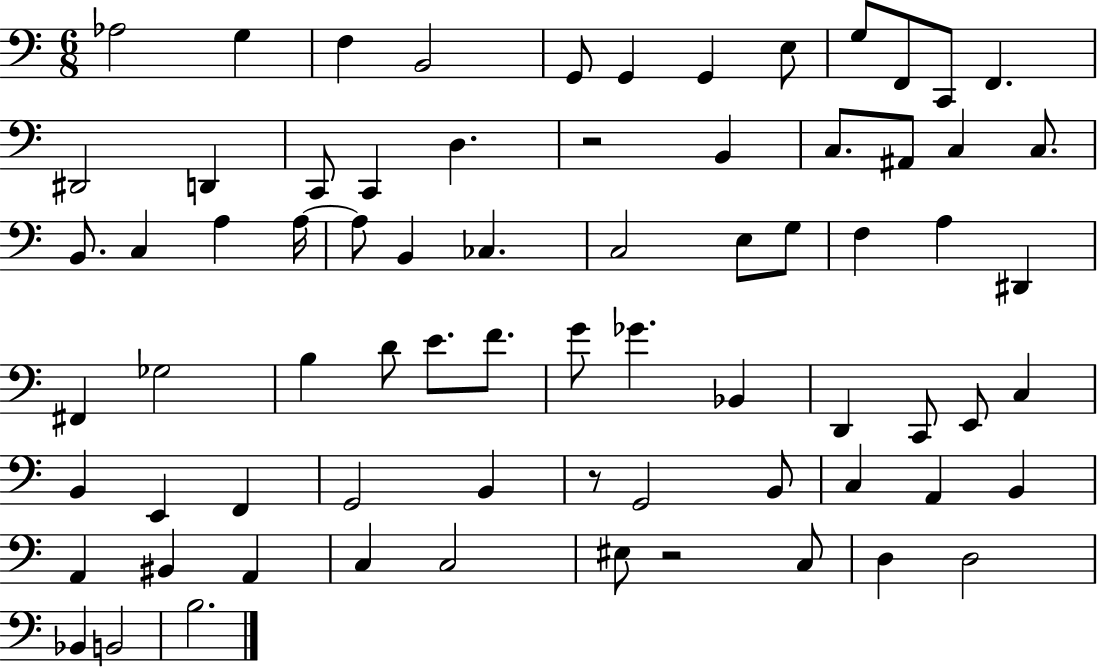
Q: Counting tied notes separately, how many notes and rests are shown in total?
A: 73